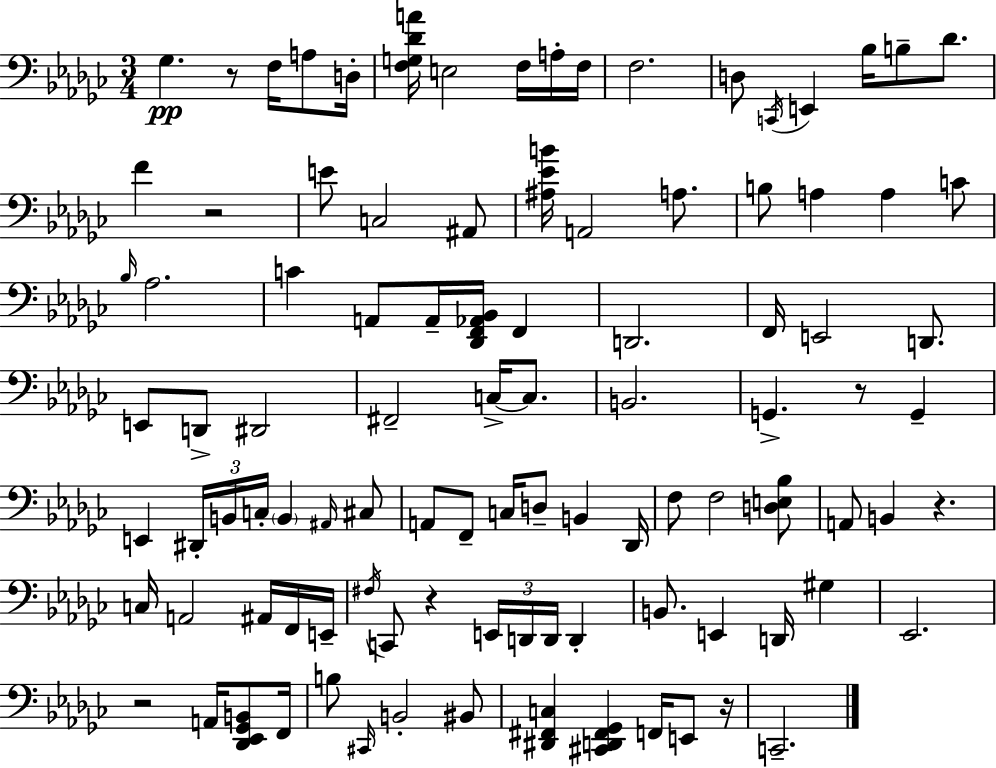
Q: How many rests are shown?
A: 7